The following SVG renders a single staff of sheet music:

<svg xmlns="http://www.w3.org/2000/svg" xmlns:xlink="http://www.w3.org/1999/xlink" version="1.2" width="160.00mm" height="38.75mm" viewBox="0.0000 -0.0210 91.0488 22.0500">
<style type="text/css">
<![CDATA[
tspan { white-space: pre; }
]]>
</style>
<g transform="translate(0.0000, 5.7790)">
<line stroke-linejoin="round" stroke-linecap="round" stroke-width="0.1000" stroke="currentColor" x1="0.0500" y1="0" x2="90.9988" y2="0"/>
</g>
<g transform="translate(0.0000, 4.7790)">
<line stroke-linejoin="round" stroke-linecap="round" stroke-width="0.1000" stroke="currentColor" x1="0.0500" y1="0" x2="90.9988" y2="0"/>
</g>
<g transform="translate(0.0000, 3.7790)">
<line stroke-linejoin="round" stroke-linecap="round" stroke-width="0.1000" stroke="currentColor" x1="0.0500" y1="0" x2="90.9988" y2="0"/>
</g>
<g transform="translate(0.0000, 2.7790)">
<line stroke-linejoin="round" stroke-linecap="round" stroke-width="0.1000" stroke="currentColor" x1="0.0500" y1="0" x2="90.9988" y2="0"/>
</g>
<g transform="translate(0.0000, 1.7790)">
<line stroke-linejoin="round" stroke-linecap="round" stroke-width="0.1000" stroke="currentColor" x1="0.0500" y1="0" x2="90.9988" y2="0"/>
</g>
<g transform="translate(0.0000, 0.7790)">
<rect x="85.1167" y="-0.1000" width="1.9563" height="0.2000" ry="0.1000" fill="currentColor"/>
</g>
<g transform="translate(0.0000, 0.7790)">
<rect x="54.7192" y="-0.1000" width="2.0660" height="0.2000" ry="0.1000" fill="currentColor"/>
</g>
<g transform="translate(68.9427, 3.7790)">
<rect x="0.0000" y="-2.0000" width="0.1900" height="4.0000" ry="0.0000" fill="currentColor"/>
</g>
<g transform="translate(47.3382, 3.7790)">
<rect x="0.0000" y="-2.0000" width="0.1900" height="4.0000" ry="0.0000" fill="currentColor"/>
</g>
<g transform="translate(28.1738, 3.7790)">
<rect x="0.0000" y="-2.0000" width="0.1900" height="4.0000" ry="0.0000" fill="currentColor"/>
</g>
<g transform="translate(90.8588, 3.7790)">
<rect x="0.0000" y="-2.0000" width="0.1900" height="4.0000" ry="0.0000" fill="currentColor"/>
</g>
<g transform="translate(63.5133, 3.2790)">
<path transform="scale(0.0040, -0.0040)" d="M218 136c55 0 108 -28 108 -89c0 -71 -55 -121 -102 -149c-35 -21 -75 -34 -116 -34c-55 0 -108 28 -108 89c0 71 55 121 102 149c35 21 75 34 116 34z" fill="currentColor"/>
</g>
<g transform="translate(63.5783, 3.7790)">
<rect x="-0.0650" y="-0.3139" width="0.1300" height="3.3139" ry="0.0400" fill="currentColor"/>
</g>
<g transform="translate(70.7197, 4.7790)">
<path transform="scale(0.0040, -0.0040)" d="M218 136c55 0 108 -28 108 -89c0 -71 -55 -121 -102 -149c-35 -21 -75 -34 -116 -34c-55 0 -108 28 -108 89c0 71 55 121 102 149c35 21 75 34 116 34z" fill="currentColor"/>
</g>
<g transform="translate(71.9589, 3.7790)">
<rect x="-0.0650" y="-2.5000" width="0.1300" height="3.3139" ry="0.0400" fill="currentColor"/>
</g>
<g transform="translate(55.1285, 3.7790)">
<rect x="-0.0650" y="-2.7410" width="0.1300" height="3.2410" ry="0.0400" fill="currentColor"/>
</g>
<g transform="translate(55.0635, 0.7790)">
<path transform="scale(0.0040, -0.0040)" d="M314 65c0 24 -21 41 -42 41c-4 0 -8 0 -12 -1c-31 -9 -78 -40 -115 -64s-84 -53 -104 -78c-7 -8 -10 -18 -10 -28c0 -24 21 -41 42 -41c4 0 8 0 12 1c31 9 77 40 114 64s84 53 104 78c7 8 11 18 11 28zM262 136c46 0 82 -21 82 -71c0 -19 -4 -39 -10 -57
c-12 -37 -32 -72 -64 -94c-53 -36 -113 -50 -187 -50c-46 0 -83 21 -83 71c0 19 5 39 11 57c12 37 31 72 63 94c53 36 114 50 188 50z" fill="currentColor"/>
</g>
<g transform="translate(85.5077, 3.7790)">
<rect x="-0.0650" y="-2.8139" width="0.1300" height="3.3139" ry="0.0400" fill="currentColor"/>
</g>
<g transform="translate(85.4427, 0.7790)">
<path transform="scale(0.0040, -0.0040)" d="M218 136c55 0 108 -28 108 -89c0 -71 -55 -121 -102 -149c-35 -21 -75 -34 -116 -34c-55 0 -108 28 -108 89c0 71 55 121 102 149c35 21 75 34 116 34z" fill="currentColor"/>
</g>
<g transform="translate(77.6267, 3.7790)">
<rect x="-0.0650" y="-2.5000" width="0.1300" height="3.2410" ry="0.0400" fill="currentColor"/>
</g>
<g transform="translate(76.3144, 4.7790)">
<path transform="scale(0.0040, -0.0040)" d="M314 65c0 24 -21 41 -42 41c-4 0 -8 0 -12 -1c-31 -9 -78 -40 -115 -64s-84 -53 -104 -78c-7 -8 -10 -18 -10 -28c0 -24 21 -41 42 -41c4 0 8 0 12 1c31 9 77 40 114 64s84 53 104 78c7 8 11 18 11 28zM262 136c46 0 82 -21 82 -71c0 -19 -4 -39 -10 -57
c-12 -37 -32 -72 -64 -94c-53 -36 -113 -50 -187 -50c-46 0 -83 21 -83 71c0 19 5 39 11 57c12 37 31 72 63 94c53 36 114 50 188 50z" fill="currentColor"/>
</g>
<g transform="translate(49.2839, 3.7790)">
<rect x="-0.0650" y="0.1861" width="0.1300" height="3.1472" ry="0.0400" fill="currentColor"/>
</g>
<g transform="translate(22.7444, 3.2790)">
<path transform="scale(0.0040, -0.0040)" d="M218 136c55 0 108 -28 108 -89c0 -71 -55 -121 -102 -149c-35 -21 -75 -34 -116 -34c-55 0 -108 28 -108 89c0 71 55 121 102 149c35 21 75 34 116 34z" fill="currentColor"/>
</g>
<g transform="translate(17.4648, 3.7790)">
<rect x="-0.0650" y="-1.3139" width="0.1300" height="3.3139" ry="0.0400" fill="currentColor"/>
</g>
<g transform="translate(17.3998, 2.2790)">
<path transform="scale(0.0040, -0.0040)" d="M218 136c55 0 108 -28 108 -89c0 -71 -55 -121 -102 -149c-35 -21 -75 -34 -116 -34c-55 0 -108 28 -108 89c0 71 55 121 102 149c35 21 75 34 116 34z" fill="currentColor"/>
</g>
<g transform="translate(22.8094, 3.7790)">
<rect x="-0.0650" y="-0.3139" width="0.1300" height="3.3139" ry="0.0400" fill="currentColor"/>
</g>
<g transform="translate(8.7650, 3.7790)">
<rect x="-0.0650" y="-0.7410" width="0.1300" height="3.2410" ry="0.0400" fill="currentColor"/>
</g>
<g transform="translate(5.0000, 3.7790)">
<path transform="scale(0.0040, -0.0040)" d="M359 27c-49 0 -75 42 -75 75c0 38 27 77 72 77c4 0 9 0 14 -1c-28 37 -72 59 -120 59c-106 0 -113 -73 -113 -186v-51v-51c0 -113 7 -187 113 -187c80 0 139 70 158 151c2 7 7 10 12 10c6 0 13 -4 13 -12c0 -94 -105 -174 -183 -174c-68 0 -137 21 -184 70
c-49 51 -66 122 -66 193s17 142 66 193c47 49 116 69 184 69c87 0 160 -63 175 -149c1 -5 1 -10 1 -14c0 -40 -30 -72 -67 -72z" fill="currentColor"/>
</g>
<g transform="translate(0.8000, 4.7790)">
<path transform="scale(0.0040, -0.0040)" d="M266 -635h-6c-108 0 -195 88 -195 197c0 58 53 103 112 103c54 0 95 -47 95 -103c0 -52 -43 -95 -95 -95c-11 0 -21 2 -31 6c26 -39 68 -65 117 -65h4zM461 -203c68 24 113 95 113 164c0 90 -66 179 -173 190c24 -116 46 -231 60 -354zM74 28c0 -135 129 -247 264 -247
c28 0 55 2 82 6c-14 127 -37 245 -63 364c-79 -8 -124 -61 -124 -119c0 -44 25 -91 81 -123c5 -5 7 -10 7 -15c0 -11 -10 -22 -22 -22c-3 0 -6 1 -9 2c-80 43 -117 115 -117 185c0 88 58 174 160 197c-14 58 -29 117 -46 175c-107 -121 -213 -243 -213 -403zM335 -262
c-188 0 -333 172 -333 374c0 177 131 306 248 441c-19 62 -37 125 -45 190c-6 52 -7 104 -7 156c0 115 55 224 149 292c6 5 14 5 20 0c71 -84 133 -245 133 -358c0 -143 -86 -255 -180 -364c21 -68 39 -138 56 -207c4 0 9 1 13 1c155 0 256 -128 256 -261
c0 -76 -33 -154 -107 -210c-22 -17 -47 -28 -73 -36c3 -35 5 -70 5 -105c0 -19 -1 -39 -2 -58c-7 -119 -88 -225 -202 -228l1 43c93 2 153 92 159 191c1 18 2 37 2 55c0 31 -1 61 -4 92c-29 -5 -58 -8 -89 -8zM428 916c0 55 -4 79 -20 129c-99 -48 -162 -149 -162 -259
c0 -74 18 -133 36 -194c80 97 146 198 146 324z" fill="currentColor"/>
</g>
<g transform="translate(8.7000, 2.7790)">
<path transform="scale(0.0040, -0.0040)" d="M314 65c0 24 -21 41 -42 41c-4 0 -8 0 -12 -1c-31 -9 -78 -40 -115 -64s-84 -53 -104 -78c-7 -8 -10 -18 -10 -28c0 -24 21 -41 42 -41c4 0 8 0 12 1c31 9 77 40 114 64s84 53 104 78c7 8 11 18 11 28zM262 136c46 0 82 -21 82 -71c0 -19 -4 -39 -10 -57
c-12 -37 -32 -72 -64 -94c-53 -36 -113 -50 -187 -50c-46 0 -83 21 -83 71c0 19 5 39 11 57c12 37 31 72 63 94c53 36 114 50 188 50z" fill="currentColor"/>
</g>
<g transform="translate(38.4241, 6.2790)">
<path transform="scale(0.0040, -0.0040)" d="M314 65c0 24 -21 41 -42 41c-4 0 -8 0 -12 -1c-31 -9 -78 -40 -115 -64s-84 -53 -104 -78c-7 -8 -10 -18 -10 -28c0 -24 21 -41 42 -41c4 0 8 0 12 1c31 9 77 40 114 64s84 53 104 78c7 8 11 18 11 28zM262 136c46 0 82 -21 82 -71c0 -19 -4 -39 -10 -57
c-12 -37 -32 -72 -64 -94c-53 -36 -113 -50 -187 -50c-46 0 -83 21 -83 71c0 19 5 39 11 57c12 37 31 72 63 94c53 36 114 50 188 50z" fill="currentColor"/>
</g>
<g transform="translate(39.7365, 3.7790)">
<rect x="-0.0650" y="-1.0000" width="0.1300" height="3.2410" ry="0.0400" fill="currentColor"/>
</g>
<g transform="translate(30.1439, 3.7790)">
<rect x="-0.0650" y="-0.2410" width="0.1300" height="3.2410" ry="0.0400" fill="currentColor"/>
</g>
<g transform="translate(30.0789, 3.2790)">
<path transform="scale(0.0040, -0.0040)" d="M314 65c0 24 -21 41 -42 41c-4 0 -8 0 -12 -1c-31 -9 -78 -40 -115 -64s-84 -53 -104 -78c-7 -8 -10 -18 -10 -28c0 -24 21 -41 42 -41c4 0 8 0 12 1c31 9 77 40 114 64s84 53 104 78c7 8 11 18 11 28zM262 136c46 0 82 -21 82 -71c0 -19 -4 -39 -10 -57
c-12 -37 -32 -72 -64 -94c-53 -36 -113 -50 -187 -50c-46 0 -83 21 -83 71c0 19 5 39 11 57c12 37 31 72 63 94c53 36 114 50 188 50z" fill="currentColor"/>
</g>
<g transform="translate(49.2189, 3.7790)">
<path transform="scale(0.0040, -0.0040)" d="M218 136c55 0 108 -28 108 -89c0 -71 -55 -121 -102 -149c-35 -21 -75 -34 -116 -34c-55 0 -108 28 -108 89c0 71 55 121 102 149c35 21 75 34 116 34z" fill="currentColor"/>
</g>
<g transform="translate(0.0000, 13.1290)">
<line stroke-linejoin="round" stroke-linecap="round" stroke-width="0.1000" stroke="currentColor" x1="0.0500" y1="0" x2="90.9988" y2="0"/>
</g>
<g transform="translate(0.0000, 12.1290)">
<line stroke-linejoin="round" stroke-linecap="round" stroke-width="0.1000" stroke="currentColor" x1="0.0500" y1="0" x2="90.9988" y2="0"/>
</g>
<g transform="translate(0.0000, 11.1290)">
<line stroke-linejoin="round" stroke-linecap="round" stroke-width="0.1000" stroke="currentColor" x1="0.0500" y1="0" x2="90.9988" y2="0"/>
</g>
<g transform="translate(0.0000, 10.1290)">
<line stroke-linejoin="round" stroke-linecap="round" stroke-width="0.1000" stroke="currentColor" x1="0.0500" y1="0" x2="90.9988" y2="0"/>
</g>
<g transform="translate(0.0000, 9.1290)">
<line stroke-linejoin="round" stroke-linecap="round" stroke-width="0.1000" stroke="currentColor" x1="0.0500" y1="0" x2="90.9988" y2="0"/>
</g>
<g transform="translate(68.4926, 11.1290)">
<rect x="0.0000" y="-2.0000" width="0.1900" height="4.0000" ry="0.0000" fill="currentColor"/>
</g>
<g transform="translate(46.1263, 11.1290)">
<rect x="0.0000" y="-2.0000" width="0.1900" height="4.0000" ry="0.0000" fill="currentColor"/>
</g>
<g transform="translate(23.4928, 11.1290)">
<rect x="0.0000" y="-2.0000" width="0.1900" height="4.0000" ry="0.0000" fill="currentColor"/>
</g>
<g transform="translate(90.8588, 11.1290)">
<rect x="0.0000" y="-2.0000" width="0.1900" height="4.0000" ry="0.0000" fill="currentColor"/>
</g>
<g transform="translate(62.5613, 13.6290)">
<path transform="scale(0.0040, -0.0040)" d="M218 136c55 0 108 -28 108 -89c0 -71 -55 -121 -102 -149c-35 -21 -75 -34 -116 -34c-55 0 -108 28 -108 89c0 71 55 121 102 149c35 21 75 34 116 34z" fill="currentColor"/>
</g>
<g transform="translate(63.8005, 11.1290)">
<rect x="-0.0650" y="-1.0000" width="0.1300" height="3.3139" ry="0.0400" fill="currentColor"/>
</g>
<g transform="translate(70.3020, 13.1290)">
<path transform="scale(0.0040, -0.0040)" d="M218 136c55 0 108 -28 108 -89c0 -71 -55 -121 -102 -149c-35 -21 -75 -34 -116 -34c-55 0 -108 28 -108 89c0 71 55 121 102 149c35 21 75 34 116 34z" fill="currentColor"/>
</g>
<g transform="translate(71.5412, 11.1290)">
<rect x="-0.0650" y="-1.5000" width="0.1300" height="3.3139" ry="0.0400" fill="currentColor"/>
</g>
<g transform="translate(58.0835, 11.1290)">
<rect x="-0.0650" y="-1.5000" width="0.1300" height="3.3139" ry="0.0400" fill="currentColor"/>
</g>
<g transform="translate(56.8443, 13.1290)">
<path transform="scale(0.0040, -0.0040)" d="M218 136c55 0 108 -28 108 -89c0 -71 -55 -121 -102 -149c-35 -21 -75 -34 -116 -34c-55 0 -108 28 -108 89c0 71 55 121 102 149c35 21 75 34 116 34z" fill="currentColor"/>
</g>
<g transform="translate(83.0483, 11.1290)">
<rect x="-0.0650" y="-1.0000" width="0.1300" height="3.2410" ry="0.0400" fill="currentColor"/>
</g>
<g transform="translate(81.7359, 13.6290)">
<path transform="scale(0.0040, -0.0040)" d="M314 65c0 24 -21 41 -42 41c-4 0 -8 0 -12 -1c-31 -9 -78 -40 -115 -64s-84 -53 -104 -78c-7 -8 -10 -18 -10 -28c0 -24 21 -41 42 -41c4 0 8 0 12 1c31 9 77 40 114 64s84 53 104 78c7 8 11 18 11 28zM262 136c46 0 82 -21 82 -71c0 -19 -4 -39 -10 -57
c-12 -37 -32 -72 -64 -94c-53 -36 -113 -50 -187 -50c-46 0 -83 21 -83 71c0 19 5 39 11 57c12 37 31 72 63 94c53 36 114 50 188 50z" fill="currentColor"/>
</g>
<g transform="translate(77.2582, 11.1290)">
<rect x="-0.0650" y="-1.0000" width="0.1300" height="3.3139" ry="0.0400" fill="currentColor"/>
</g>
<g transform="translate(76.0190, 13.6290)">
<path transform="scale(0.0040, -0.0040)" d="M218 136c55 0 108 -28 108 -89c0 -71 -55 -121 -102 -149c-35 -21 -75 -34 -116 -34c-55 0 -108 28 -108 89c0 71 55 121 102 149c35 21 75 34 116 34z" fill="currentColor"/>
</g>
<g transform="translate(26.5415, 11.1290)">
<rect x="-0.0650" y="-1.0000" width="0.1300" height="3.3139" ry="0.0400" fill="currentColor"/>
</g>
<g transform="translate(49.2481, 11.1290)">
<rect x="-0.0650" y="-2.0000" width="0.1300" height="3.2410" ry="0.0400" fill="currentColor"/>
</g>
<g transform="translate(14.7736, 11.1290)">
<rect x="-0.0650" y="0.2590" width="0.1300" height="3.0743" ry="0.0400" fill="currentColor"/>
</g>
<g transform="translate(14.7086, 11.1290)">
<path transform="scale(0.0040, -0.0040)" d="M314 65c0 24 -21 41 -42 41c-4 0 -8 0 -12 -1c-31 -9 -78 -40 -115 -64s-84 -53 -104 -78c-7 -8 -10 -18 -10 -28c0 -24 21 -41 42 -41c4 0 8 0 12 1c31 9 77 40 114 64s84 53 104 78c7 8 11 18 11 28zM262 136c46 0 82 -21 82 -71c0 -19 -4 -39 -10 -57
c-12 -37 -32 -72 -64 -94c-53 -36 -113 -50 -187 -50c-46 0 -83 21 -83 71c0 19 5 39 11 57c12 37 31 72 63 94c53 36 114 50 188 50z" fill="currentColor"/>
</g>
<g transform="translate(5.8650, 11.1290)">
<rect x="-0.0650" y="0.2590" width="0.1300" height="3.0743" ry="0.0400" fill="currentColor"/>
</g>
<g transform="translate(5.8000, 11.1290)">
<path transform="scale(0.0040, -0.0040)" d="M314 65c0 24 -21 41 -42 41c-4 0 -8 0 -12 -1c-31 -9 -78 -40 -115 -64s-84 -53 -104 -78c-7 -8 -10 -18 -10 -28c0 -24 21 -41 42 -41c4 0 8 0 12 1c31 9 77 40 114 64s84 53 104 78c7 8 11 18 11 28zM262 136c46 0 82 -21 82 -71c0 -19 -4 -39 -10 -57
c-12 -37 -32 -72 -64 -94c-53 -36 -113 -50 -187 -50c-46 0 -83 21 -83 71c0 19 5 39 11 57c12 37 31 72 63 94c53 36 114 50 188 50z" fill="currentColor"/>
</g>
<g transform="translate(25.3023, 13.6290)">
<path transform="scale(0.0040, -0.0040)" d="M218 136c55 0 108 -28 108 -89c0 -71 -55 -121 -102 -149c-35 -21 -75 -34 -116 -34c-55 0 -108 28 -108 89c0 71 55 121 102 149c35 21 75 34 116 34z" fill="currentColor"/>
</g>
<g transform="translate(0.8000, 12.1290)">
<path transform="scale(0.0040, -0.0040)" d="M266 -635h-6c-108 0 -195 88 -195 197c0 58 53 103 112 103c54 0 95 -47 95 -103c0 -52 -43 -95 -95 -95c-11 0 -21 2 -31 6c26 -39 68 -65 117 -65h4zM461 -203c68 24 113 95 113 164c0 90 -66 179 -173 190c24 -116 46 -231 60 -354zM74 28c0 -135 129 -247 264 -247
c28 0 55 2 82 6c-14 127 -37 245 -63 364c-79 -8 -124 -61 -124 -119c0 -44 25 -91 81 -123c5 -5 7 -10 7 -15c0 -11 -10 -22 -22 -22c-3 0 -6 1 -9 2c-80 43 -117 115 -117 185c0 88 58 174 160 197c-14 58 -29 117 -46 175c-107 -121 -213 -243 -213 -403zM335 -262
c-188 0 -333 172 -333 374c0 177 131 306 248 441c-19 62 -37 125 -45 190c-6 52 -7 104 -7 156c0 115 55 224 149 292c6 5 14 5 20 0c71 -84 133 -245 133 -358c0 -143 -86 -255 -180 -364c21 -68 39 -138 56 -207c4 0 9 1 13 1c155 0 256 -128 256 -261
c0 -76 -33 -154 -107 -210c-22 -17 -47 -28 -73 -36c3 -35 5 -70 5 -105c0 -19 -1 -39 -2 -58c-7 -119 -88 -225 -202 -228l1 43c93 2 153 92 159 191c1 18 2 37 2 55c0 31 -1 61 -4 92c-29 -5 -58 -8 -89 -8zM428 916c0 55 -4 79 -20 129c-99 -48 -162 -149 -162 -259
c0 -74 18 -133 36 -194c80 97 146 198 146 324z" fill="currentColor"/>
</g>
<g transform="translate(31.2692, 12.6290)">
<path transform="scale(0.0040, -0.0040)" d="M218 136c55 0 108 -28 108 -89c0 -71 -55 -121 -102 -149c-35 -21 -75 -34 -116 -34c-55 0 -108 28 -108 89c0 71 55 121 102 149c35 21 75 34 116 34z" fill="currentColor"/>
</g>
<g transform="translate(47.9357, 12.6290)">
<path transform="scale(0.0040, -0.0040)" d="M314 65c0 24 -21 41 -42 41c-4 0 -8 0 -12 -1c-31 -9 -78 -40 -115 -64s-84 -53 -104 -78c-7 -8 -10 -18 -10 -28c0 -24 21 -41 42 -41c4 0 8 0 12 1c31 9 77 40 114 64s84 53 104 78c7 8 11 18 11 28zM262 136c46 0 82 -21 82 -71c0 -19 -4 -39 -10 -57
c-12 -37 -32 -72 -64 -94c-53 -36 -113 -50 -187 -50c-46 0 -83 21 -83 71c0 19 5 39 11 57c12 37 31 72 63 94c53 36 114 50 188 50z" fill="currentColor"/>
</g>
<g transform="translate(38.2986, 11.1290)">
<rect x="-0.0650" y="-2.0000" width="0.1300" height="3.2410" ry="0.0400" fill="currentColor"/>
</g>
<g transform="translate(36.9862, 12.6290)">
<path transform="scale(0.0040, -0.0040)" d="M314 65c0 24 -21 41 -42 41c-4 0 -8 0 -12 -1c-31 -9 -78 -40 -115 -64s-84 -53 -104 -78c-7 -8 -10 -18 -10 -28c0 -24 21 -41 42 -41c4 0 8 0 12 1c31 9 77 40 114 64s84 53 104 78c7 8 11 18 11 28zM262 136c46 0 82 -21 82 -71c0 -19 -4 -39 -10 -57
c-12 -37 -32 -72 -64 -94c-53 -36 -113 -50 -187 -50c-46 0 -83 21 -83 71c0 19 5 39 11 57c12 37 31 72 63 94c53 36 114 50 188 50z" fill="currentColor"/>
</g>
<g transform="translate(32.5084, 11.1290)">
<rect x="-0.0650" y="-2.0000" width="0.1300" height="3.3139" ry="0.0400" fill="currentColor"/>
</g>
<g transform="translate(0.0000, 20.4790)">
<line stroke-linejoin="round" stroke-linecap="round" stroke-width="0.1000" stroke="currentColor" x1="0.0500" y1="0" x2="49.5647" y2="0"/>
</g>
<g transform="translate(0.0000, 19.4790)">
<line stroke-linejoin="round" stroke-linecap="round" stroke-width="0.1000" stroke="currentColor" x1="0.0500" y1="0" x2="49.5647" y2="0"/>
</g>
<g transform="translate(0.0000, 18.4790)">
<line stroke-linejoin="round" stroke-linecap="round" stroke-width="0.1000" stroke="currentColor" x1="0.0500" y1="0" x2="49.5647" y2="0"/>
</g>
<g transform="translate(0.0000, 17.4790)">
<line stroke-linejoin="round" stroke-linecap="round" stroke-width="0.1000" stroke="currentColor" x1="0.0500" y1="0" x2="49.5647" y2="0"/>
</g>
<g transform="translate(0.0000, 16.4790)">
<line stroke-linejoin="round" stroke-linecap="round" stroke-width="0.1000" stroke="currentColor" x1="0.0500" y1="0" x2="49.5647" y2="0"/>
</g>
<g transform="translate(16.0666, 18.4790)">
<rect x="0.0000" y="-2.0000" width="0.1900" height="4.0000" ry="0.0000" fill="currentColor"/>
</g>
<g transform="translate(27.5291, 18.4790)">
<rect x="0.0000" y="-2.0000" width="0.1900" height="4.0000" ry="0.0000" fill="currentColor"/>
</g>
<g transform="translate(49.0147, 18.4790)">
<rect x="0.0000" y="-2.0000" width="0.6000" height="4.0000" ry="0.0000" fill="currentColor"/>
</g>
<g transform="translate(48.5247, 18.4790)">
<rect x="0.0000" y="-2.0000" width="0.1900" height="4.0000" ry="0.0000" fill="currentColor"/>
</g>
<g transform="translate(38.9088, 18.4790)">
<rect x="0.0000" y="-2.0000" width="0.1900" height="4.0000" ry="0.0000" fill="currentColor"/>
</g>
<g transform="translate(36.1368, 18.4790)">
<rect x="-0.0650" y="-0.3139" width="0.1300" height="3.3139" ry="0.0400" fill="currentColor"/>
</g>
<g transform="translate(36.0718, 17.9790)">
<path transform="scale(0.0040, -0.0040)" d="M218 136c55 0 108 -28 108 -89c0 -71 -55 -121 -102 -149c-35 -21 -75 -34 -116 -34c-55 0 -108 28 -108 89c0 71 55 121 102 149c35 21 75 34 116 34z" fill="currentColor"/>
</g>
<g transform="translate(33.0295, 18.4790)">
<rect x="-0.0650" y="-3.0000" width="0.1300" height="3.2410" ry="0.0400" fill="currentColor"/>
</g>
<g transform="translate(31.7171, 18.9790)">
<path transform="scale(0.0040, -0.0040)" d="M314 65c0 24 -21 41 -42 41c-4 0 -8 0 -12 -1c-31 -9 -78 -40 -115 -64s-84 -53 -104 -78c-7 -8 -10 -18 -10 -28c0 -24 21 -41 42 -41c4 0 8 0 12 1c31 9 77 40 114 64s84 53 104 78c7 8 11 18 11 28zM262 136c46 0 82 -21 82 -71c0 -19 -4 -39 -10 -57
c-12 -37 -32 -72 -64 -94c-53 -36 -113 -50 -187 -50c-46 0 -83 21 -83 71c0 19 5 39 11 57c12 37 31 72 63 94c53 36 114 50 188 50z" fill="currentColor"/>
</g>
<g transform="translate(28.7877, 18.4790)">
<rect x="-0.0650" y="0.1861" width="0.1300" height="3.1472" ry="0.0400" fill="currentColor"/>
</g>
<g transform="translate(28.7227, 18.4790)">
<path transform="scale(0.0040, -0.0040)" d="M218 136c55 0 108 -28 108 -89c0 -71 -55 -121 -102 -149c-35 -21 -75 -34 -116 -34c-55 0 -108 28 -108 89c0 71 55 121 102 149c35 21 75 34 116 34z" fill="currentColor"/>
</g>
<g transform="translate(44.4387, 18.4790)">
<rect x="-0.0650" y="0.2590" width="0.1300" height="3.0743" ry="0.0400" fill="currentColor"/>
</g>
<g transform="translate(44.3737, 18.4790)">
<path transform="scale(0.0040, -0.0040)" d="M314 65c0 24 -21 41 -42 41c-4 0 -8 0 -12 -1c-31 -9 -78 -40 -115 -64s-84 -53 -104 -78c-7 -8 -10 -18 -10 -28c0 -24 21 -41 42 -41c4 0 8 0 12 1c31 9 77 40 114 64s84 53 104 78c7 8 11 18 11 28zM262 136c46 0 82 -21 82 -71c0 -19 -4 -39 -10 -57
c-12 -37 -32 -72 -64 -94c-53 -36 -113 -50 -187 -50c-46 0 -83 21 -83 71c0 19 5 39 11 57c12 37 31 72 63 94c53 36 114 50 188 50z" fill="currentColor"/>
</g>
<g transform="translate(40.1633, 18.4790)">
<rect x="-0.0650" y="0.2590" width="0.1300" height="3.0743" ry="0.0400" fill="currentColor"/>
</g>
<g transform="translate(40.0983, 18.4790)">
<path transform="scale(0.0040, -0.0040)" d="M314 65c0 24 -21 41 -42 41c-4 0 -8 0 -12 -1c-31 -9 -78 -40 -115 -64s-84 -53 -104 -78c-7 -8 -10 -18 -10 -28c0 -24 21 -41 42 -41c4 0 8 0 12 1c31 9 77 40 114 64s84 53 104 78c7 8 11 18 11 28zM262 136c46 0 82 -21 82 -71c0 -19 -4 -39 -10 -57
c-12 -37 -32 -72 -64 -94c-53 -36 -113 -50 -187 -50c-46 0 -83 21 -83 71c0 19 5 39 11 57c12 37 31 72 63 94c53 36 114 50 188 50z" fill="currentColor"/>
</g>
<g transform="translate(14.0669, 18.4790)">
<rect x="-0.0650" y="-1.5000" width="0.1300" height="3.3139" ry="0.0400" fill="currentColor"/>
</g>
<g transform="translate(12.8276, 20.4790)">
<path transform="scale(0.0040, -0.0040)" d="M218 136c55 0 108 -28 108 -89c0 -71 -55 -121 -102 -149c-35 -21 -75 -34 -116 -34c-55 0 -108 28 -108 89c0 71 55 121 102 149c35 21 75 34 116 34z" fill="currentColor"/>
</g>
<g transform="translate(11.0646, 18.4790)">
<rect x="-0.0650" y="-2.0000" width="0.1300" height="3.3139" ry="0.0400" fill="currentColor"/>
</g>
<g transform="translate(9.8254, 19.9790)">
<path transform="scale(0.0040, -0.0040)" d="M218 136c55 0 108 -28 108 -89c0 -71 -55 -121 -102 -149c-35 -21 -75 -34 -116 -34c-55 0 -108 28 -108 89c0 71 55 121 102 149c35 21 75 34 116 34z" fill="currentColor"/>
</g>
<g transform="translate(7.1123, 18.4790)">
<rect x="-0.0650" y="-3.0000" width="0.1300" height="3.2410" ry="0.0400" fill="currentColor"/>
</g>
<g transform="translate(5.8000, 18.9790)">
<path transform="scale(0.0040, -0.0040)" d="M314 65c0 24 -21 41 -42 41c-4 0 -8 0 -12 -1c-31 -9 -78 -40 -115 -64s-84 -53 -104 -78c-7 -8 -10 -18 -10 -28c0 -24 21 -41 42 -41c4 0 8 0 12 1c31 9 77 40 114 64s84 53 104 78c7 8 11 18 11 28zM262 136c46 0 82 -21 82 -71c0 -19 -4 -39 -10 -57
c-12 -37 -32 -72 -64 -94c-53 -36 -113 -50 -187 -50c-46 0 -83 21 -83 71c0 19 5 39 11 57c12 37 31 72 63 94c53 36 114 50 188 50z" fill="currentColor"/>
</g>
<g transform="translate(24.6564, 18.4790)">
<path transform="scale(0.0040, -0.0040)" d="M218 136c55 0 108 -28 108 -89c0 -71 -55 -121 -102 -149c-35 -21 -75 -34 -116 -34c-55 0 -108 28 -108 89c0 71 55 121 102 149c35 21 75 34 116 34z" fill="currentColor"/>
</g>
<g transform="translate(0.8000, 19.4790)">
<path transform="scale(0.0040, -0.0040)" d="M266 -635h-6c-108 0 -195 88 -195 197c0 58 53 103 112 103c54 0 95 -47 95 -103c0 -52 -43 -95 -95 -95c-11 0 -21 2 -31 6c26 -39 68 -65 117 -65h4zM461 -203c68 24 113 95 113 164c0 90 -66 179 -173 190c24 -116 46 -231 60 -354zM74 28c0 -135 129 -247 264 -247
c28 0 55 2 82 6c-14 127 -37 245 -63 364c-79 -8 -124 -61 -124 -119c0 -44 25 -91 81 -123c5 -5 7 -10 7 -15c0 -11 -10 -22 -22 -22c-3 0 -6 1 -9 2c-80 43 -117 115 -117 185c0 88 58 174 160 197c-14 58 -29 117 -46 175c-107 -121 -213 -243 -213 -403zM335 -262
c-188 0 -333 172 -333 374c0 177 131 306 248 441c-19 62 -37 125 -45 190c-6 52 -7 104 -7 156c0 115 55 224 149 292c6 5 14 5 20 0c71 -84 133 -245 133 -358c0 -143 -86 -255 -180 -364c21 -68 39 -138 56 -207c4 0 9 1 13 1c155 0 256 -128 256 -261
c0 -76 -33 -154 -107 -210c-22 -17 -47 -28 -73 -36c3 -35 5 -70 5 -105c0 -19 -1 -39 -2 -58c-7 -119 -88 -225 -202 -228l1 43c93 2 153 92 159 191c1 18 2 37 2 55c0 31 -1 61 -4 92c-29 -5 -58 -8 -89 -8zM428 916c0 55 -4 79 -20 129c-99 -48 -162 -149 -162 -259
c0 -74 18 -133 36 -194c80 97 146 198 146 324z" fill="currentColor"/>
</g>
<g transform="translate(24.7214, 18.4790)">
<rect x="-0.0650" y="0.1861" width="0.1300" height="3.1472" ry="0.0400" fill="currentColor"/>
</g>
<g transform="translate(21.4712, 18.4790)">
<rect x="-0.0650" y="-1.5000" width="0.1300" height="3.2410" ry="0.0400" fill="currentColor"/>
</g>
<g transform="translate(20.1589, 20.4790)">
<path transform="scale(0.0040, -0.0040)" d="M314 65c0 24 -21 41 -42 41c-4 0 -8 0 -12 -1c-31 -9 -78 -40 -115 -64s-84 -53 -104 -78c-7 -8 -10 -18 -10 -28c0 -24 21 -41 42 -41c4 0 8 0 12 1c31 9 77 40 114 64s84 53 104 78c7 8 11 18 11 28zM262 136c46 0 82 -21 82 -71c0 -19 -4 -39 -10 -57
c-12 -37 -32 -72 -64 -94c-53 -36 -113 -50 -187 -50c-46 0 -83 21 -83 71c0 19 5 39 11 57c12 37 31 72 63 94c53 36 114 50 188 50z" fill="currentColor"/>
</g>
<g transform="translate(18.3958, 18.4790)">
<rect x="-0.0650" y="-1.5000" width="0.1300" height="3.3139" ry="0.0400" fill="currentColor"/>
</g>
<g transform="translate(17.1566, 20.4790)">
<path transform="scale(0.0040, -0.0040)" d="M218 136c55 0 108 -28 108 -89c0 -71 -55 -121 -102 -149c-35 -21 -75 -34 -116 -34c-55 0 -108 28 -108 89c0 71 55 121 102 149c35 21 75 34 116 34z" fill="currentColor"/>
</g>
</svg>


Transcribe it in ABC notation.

X:1
T:
M:C
L:1/8
K:C
d4 e2 c2 | c4 D4 | B2 a4 c2 | G2 G4 a2 |
B4 B4 | D2 F2 F4 | F4 E2 D2 | E2 D2 D4 |
A4 F2 E2 | E2 E4 B2 | B2 A4 c2 | B4 B4 |]